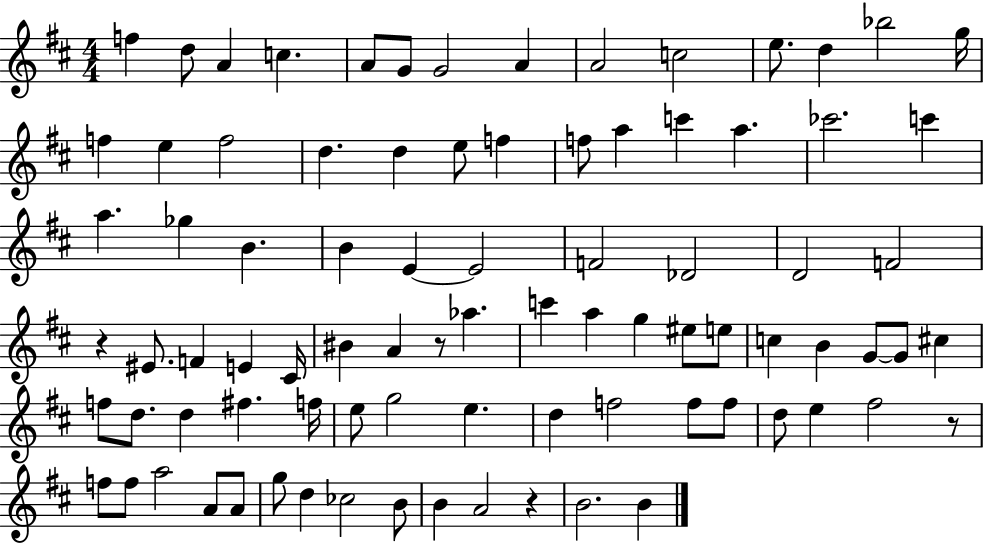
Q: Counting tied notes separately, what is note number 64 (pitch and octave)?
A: F5